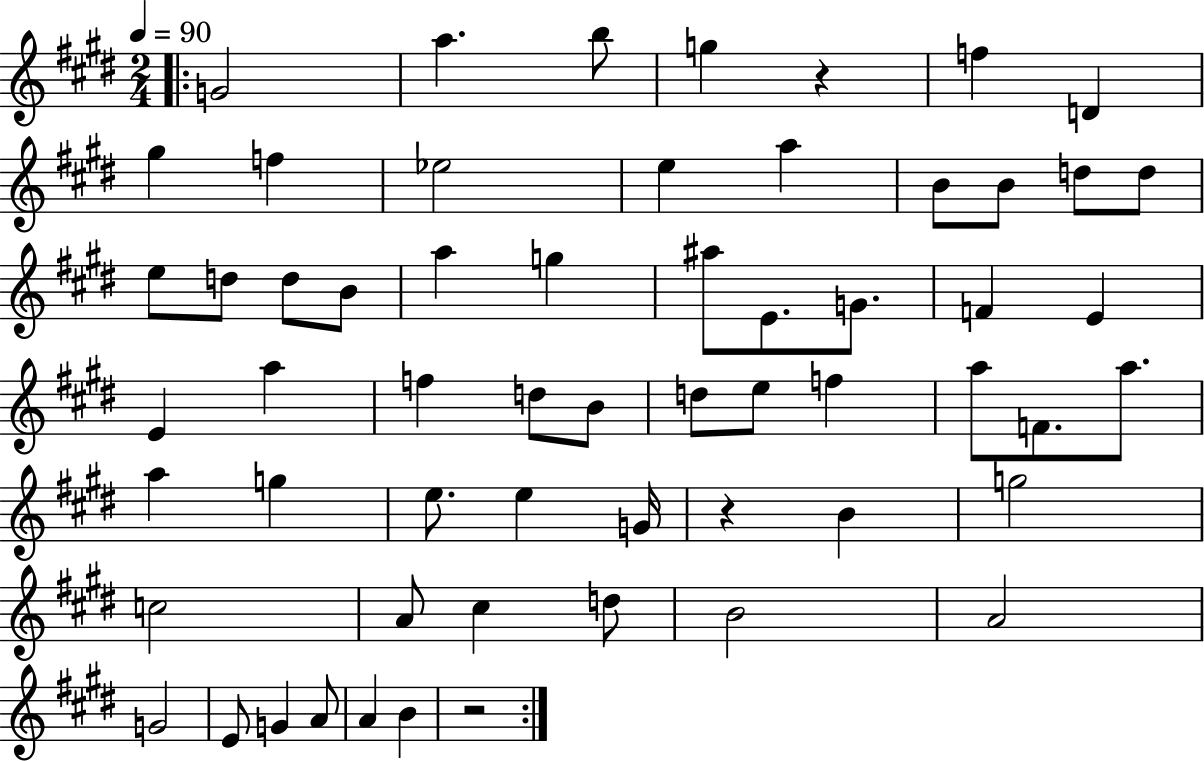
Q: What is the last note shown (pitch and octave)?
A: B4